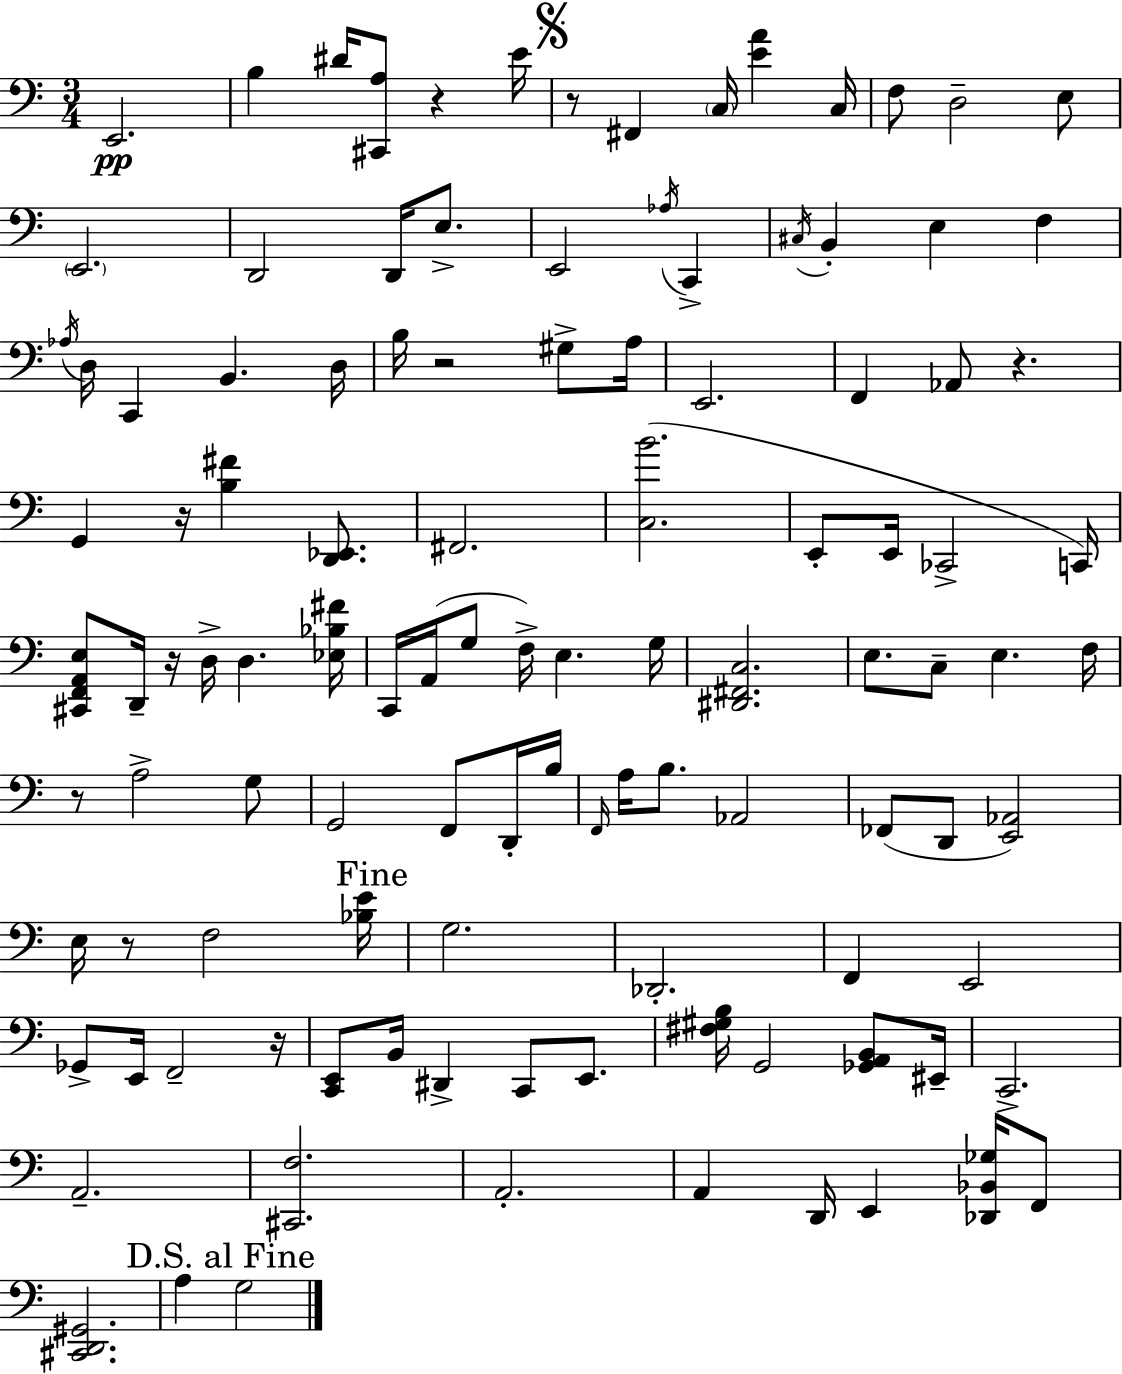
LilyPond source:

{
  \clef bass
  \numericTimeSignature
  \time 3/4
  \key a \minor
  e,2.\pp | b4 dis'16 <cis, a>8 r4 e'16 | \mark \markup { \musicglyph "scripts.segno" } r8 fis,4 \parenthesize c16 <e' a'>4 c16 | f8 d2-- e8 | \break \parenthesize e,2. | d,2 d,16 e8.-> | e,2 \acciaccatura { aes16 } c,4-> | \acciaccatura { cis16 } b,4-. e4 f4 | \break \acciaccatura { aes16 } d16 c,4 b,4. d16 | b16 r2 gis8-> a16 | e,2. | f,4 aes,8 r4. | \break g,4 r16 <b fis'>4 <d, ees,>8. | fis,2. | <c b'>2.( | e,8-. e,16 ces,2-> c,16) | \break <cis, f, a, e>8 d,16-- r16 d16-> d4. <ees bes fis'>16 | c,16 a,16( g8 f16->) e4. g16 | <dis, fis, c>2. | e8. c8-- e4. f16 | \break r8 a2-> g8 | g,2 f,8 d,16-. b16 | \grace { f,16 } a16 b8. aes,2 | fes,8( d,8 <e, aes,>2) | \break e16 r8 f2 <bes e'>16 | \once \override Score.RehearsalMark.break-visibility = #begin-of-line-invisible \once \override Score.RehearsalMark.self-alignment-X = #RIGHT \mark "Fine" g2. | des,2.-. | f,4 e,2 | \break ges,8-> e,16 f,2-- r16 | <c, e,>8 b,16 dis,4-> c,8 e,8. | <fis gis b>16 g,2 <ges, a, b,>8 eis,16-- | c,2.-> | \break a,2.-- | <cis, f>2. | a,2.-. | a,4 d,16 e,4 <des, bes, ges>16 f,8 | \break <cis, d, gis,>2. | a4 g2 | \once \override Score.RehearsalMark.break-visibility = #begin-of-line-invisible \once \override Score.RehearsalMark.self-alignment-X = #RIGHT \mark "D.S. al Fine" \bar "|."
}